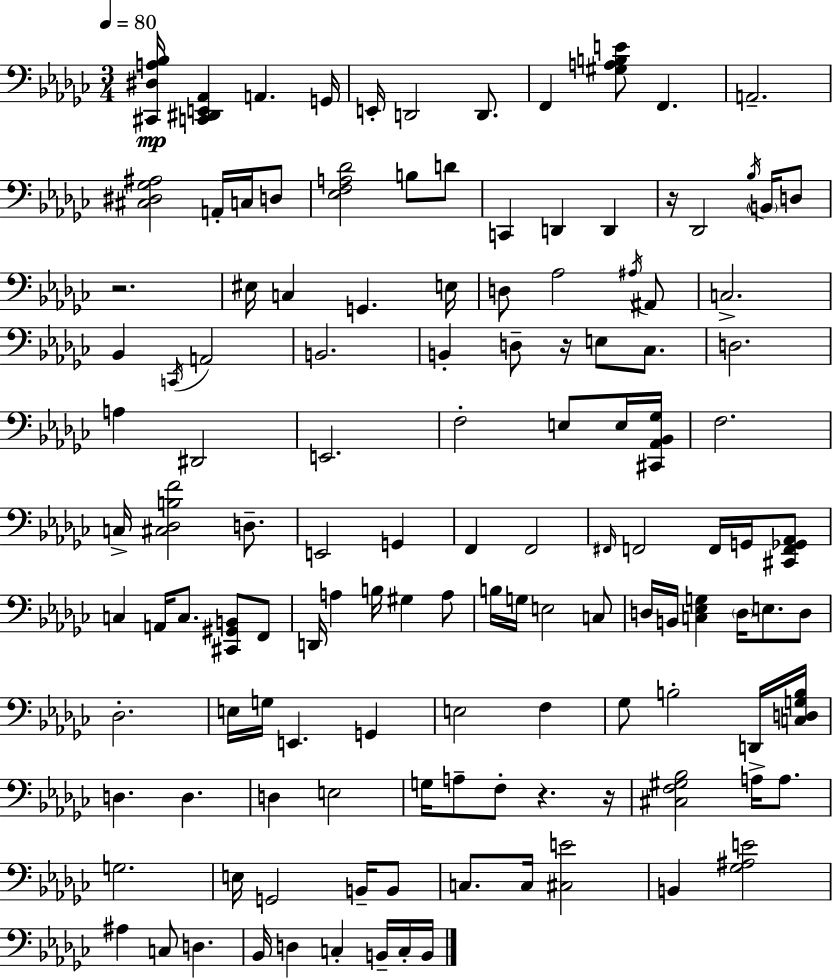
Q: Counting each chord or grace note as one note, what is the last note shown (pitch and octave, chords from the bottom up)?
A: B2